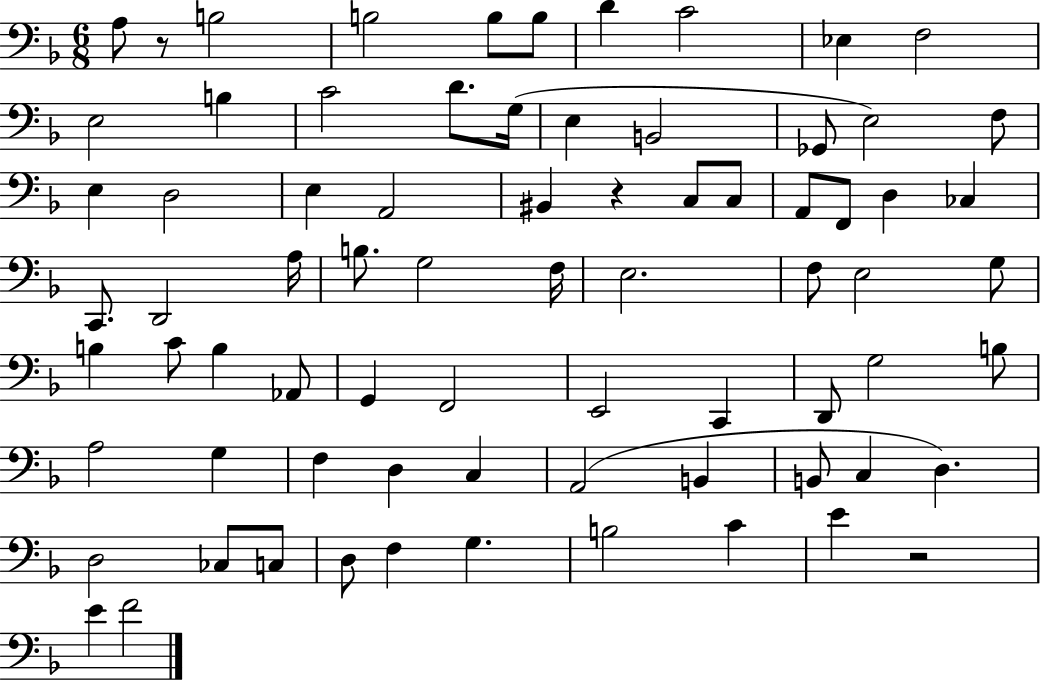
{
  \clef bass
  \numericTimeSignature
  \time 6/8
  \key f \major
  a8 r8 b2 | b2 b8 b8 | d'4 c'2 | ees4 f2 | \break e2 b4 | c'2 d'8. g16( | e4 b,2 | ges,8 e2) f8 | \break e4 d2 | e4 a,2 | bis,4 r4 c8 c8 | a,8 f,8 d4 ces4 | \break c,8. d,2 a16 | b8. g2 f16 | e2. | f8 e2 g8 | \break b4 c'8 b4 aes,8 | g,4 f,2 | e,2 c,4 | d,8 g2 b8 | \break a2 g4 | f4 d4 c4 | a,2( b,4 | b,8 c4 d4.) | \break d2 ces8 c8 | d8 f4 g4. | b2 c'4 | e'4 r2 | \break e'4 f'2 | \bar "|."
}